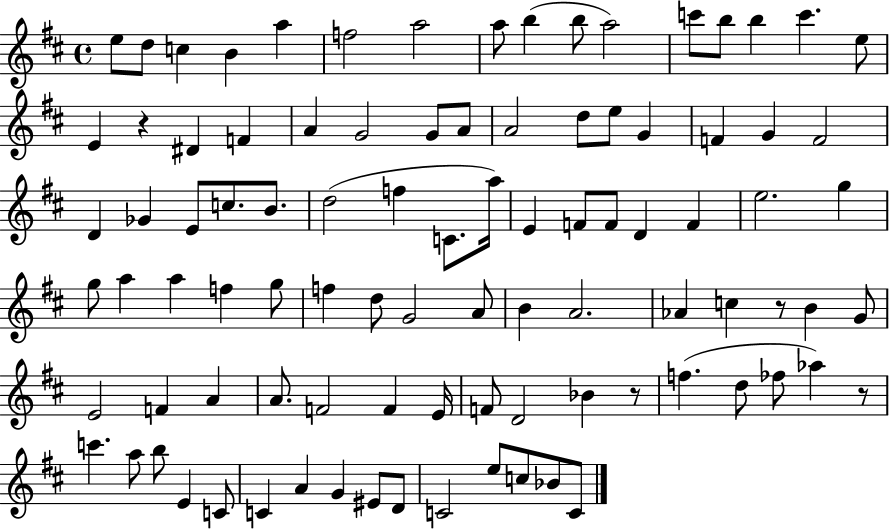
E5/e D5/e C5/q B4/q A5/q F5/h A5/h A5/e B5/q B5/e A5/h C6/e B5/e B5/q C6/q. E5/e E4/q R/q D#4/q F4/q A4/q G4/h G4/e A4/e A4/h D5/e E5/e G4/q F4/q G4/q F4/h D4/q Gb4/q E4/e C5/e. B4/e. D5/h F5/q C4/e. A5/s E4/q F4/e F4/e D4/q F4/q E5/h. G5/q G5/e A5/q A5/q F5/q G5/e F5/q D5/e G4/h A4/e B4/q A4/h. Ab4/q C5/q R/e B4/q G4/e E4/h F4/q A4/q A4/e. F4/h F4/q E4/s F4/e D4/h Bb4/q R/e F5/q. D5/e Fb5/e Ab5/q R/e C6/q. A5/e B5/e E4/q C4/e C4/q A4/q G4/q E#4/e D4/e C4/h E5/e C5/e Bb4/e C4/e